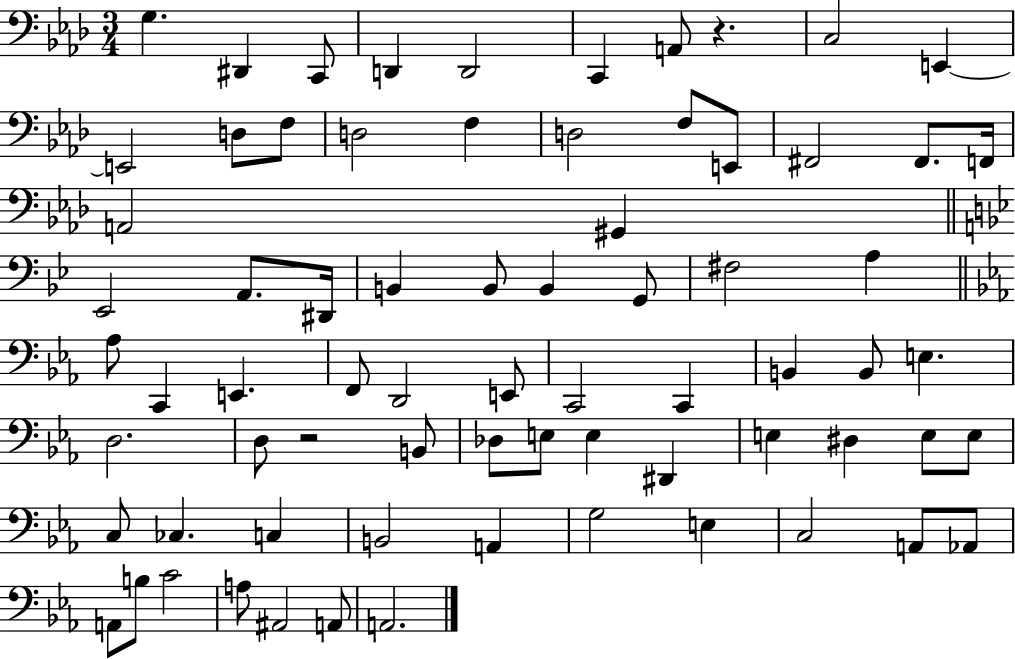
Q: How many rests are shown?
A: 2